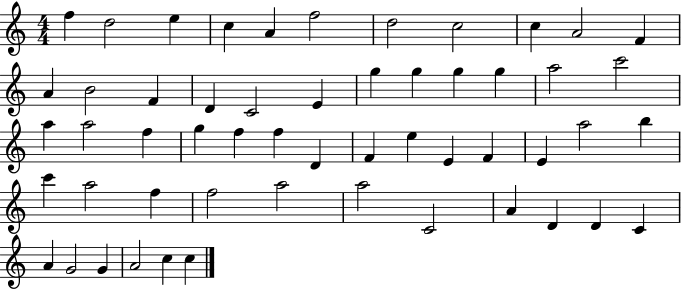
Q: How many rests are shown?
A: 0